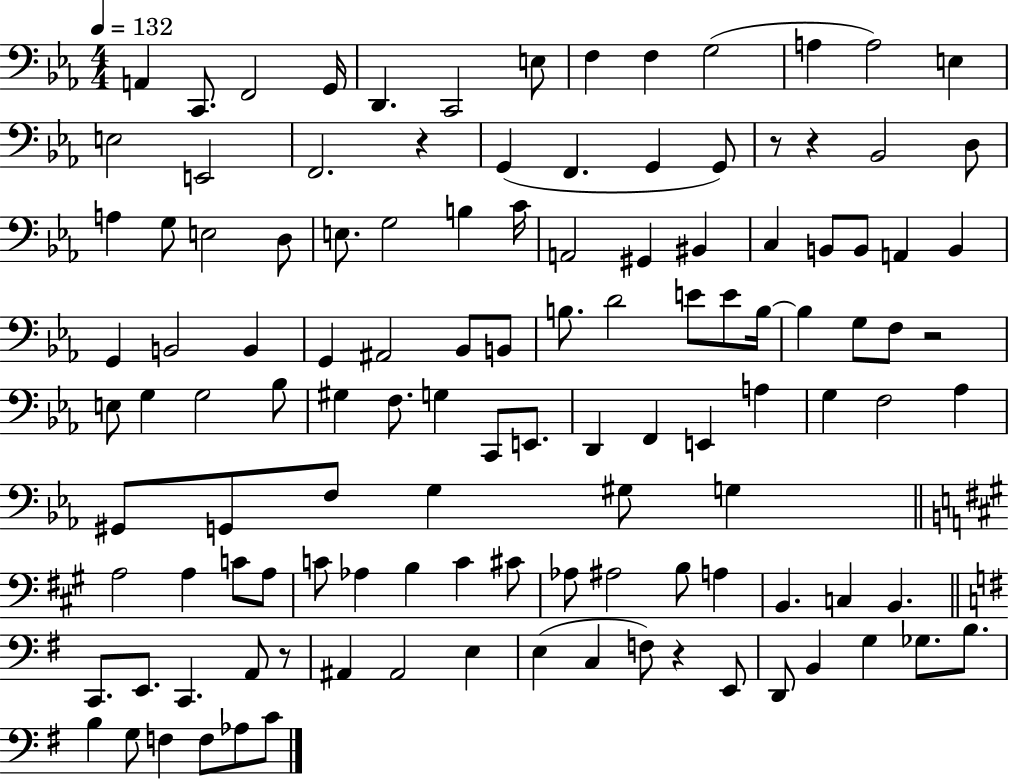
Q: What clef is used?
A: bass